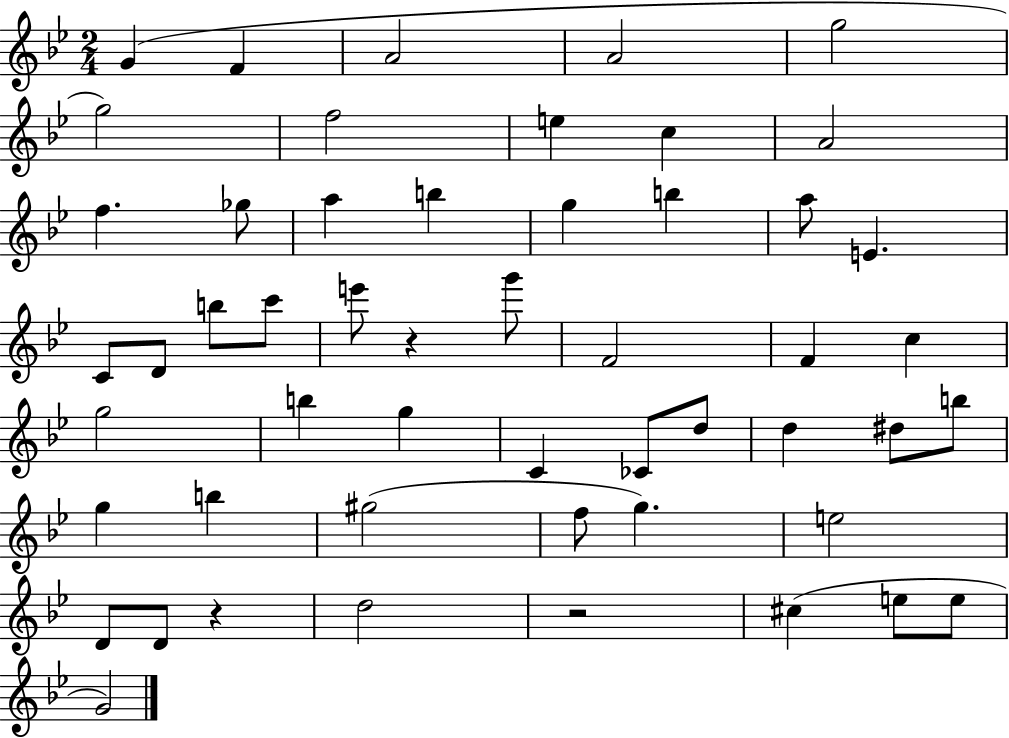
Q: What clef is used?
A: treble